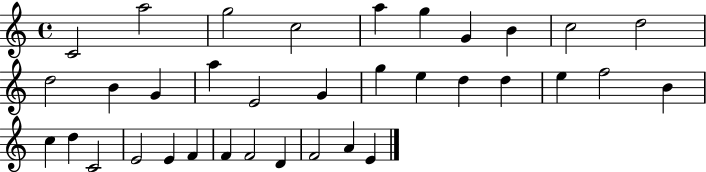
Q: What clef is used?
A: treble